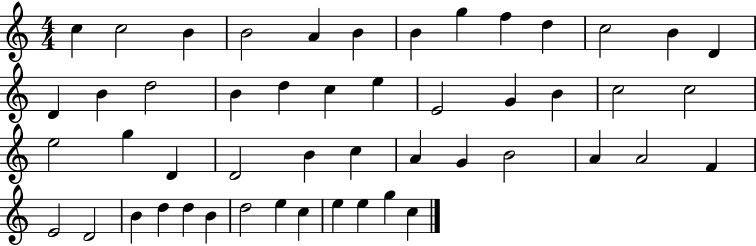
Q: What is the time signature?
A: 4/4